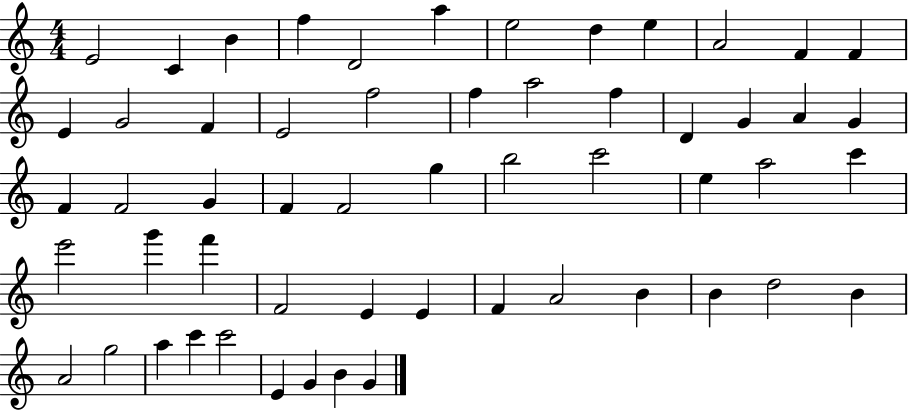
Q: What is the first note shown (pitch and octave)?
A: E4